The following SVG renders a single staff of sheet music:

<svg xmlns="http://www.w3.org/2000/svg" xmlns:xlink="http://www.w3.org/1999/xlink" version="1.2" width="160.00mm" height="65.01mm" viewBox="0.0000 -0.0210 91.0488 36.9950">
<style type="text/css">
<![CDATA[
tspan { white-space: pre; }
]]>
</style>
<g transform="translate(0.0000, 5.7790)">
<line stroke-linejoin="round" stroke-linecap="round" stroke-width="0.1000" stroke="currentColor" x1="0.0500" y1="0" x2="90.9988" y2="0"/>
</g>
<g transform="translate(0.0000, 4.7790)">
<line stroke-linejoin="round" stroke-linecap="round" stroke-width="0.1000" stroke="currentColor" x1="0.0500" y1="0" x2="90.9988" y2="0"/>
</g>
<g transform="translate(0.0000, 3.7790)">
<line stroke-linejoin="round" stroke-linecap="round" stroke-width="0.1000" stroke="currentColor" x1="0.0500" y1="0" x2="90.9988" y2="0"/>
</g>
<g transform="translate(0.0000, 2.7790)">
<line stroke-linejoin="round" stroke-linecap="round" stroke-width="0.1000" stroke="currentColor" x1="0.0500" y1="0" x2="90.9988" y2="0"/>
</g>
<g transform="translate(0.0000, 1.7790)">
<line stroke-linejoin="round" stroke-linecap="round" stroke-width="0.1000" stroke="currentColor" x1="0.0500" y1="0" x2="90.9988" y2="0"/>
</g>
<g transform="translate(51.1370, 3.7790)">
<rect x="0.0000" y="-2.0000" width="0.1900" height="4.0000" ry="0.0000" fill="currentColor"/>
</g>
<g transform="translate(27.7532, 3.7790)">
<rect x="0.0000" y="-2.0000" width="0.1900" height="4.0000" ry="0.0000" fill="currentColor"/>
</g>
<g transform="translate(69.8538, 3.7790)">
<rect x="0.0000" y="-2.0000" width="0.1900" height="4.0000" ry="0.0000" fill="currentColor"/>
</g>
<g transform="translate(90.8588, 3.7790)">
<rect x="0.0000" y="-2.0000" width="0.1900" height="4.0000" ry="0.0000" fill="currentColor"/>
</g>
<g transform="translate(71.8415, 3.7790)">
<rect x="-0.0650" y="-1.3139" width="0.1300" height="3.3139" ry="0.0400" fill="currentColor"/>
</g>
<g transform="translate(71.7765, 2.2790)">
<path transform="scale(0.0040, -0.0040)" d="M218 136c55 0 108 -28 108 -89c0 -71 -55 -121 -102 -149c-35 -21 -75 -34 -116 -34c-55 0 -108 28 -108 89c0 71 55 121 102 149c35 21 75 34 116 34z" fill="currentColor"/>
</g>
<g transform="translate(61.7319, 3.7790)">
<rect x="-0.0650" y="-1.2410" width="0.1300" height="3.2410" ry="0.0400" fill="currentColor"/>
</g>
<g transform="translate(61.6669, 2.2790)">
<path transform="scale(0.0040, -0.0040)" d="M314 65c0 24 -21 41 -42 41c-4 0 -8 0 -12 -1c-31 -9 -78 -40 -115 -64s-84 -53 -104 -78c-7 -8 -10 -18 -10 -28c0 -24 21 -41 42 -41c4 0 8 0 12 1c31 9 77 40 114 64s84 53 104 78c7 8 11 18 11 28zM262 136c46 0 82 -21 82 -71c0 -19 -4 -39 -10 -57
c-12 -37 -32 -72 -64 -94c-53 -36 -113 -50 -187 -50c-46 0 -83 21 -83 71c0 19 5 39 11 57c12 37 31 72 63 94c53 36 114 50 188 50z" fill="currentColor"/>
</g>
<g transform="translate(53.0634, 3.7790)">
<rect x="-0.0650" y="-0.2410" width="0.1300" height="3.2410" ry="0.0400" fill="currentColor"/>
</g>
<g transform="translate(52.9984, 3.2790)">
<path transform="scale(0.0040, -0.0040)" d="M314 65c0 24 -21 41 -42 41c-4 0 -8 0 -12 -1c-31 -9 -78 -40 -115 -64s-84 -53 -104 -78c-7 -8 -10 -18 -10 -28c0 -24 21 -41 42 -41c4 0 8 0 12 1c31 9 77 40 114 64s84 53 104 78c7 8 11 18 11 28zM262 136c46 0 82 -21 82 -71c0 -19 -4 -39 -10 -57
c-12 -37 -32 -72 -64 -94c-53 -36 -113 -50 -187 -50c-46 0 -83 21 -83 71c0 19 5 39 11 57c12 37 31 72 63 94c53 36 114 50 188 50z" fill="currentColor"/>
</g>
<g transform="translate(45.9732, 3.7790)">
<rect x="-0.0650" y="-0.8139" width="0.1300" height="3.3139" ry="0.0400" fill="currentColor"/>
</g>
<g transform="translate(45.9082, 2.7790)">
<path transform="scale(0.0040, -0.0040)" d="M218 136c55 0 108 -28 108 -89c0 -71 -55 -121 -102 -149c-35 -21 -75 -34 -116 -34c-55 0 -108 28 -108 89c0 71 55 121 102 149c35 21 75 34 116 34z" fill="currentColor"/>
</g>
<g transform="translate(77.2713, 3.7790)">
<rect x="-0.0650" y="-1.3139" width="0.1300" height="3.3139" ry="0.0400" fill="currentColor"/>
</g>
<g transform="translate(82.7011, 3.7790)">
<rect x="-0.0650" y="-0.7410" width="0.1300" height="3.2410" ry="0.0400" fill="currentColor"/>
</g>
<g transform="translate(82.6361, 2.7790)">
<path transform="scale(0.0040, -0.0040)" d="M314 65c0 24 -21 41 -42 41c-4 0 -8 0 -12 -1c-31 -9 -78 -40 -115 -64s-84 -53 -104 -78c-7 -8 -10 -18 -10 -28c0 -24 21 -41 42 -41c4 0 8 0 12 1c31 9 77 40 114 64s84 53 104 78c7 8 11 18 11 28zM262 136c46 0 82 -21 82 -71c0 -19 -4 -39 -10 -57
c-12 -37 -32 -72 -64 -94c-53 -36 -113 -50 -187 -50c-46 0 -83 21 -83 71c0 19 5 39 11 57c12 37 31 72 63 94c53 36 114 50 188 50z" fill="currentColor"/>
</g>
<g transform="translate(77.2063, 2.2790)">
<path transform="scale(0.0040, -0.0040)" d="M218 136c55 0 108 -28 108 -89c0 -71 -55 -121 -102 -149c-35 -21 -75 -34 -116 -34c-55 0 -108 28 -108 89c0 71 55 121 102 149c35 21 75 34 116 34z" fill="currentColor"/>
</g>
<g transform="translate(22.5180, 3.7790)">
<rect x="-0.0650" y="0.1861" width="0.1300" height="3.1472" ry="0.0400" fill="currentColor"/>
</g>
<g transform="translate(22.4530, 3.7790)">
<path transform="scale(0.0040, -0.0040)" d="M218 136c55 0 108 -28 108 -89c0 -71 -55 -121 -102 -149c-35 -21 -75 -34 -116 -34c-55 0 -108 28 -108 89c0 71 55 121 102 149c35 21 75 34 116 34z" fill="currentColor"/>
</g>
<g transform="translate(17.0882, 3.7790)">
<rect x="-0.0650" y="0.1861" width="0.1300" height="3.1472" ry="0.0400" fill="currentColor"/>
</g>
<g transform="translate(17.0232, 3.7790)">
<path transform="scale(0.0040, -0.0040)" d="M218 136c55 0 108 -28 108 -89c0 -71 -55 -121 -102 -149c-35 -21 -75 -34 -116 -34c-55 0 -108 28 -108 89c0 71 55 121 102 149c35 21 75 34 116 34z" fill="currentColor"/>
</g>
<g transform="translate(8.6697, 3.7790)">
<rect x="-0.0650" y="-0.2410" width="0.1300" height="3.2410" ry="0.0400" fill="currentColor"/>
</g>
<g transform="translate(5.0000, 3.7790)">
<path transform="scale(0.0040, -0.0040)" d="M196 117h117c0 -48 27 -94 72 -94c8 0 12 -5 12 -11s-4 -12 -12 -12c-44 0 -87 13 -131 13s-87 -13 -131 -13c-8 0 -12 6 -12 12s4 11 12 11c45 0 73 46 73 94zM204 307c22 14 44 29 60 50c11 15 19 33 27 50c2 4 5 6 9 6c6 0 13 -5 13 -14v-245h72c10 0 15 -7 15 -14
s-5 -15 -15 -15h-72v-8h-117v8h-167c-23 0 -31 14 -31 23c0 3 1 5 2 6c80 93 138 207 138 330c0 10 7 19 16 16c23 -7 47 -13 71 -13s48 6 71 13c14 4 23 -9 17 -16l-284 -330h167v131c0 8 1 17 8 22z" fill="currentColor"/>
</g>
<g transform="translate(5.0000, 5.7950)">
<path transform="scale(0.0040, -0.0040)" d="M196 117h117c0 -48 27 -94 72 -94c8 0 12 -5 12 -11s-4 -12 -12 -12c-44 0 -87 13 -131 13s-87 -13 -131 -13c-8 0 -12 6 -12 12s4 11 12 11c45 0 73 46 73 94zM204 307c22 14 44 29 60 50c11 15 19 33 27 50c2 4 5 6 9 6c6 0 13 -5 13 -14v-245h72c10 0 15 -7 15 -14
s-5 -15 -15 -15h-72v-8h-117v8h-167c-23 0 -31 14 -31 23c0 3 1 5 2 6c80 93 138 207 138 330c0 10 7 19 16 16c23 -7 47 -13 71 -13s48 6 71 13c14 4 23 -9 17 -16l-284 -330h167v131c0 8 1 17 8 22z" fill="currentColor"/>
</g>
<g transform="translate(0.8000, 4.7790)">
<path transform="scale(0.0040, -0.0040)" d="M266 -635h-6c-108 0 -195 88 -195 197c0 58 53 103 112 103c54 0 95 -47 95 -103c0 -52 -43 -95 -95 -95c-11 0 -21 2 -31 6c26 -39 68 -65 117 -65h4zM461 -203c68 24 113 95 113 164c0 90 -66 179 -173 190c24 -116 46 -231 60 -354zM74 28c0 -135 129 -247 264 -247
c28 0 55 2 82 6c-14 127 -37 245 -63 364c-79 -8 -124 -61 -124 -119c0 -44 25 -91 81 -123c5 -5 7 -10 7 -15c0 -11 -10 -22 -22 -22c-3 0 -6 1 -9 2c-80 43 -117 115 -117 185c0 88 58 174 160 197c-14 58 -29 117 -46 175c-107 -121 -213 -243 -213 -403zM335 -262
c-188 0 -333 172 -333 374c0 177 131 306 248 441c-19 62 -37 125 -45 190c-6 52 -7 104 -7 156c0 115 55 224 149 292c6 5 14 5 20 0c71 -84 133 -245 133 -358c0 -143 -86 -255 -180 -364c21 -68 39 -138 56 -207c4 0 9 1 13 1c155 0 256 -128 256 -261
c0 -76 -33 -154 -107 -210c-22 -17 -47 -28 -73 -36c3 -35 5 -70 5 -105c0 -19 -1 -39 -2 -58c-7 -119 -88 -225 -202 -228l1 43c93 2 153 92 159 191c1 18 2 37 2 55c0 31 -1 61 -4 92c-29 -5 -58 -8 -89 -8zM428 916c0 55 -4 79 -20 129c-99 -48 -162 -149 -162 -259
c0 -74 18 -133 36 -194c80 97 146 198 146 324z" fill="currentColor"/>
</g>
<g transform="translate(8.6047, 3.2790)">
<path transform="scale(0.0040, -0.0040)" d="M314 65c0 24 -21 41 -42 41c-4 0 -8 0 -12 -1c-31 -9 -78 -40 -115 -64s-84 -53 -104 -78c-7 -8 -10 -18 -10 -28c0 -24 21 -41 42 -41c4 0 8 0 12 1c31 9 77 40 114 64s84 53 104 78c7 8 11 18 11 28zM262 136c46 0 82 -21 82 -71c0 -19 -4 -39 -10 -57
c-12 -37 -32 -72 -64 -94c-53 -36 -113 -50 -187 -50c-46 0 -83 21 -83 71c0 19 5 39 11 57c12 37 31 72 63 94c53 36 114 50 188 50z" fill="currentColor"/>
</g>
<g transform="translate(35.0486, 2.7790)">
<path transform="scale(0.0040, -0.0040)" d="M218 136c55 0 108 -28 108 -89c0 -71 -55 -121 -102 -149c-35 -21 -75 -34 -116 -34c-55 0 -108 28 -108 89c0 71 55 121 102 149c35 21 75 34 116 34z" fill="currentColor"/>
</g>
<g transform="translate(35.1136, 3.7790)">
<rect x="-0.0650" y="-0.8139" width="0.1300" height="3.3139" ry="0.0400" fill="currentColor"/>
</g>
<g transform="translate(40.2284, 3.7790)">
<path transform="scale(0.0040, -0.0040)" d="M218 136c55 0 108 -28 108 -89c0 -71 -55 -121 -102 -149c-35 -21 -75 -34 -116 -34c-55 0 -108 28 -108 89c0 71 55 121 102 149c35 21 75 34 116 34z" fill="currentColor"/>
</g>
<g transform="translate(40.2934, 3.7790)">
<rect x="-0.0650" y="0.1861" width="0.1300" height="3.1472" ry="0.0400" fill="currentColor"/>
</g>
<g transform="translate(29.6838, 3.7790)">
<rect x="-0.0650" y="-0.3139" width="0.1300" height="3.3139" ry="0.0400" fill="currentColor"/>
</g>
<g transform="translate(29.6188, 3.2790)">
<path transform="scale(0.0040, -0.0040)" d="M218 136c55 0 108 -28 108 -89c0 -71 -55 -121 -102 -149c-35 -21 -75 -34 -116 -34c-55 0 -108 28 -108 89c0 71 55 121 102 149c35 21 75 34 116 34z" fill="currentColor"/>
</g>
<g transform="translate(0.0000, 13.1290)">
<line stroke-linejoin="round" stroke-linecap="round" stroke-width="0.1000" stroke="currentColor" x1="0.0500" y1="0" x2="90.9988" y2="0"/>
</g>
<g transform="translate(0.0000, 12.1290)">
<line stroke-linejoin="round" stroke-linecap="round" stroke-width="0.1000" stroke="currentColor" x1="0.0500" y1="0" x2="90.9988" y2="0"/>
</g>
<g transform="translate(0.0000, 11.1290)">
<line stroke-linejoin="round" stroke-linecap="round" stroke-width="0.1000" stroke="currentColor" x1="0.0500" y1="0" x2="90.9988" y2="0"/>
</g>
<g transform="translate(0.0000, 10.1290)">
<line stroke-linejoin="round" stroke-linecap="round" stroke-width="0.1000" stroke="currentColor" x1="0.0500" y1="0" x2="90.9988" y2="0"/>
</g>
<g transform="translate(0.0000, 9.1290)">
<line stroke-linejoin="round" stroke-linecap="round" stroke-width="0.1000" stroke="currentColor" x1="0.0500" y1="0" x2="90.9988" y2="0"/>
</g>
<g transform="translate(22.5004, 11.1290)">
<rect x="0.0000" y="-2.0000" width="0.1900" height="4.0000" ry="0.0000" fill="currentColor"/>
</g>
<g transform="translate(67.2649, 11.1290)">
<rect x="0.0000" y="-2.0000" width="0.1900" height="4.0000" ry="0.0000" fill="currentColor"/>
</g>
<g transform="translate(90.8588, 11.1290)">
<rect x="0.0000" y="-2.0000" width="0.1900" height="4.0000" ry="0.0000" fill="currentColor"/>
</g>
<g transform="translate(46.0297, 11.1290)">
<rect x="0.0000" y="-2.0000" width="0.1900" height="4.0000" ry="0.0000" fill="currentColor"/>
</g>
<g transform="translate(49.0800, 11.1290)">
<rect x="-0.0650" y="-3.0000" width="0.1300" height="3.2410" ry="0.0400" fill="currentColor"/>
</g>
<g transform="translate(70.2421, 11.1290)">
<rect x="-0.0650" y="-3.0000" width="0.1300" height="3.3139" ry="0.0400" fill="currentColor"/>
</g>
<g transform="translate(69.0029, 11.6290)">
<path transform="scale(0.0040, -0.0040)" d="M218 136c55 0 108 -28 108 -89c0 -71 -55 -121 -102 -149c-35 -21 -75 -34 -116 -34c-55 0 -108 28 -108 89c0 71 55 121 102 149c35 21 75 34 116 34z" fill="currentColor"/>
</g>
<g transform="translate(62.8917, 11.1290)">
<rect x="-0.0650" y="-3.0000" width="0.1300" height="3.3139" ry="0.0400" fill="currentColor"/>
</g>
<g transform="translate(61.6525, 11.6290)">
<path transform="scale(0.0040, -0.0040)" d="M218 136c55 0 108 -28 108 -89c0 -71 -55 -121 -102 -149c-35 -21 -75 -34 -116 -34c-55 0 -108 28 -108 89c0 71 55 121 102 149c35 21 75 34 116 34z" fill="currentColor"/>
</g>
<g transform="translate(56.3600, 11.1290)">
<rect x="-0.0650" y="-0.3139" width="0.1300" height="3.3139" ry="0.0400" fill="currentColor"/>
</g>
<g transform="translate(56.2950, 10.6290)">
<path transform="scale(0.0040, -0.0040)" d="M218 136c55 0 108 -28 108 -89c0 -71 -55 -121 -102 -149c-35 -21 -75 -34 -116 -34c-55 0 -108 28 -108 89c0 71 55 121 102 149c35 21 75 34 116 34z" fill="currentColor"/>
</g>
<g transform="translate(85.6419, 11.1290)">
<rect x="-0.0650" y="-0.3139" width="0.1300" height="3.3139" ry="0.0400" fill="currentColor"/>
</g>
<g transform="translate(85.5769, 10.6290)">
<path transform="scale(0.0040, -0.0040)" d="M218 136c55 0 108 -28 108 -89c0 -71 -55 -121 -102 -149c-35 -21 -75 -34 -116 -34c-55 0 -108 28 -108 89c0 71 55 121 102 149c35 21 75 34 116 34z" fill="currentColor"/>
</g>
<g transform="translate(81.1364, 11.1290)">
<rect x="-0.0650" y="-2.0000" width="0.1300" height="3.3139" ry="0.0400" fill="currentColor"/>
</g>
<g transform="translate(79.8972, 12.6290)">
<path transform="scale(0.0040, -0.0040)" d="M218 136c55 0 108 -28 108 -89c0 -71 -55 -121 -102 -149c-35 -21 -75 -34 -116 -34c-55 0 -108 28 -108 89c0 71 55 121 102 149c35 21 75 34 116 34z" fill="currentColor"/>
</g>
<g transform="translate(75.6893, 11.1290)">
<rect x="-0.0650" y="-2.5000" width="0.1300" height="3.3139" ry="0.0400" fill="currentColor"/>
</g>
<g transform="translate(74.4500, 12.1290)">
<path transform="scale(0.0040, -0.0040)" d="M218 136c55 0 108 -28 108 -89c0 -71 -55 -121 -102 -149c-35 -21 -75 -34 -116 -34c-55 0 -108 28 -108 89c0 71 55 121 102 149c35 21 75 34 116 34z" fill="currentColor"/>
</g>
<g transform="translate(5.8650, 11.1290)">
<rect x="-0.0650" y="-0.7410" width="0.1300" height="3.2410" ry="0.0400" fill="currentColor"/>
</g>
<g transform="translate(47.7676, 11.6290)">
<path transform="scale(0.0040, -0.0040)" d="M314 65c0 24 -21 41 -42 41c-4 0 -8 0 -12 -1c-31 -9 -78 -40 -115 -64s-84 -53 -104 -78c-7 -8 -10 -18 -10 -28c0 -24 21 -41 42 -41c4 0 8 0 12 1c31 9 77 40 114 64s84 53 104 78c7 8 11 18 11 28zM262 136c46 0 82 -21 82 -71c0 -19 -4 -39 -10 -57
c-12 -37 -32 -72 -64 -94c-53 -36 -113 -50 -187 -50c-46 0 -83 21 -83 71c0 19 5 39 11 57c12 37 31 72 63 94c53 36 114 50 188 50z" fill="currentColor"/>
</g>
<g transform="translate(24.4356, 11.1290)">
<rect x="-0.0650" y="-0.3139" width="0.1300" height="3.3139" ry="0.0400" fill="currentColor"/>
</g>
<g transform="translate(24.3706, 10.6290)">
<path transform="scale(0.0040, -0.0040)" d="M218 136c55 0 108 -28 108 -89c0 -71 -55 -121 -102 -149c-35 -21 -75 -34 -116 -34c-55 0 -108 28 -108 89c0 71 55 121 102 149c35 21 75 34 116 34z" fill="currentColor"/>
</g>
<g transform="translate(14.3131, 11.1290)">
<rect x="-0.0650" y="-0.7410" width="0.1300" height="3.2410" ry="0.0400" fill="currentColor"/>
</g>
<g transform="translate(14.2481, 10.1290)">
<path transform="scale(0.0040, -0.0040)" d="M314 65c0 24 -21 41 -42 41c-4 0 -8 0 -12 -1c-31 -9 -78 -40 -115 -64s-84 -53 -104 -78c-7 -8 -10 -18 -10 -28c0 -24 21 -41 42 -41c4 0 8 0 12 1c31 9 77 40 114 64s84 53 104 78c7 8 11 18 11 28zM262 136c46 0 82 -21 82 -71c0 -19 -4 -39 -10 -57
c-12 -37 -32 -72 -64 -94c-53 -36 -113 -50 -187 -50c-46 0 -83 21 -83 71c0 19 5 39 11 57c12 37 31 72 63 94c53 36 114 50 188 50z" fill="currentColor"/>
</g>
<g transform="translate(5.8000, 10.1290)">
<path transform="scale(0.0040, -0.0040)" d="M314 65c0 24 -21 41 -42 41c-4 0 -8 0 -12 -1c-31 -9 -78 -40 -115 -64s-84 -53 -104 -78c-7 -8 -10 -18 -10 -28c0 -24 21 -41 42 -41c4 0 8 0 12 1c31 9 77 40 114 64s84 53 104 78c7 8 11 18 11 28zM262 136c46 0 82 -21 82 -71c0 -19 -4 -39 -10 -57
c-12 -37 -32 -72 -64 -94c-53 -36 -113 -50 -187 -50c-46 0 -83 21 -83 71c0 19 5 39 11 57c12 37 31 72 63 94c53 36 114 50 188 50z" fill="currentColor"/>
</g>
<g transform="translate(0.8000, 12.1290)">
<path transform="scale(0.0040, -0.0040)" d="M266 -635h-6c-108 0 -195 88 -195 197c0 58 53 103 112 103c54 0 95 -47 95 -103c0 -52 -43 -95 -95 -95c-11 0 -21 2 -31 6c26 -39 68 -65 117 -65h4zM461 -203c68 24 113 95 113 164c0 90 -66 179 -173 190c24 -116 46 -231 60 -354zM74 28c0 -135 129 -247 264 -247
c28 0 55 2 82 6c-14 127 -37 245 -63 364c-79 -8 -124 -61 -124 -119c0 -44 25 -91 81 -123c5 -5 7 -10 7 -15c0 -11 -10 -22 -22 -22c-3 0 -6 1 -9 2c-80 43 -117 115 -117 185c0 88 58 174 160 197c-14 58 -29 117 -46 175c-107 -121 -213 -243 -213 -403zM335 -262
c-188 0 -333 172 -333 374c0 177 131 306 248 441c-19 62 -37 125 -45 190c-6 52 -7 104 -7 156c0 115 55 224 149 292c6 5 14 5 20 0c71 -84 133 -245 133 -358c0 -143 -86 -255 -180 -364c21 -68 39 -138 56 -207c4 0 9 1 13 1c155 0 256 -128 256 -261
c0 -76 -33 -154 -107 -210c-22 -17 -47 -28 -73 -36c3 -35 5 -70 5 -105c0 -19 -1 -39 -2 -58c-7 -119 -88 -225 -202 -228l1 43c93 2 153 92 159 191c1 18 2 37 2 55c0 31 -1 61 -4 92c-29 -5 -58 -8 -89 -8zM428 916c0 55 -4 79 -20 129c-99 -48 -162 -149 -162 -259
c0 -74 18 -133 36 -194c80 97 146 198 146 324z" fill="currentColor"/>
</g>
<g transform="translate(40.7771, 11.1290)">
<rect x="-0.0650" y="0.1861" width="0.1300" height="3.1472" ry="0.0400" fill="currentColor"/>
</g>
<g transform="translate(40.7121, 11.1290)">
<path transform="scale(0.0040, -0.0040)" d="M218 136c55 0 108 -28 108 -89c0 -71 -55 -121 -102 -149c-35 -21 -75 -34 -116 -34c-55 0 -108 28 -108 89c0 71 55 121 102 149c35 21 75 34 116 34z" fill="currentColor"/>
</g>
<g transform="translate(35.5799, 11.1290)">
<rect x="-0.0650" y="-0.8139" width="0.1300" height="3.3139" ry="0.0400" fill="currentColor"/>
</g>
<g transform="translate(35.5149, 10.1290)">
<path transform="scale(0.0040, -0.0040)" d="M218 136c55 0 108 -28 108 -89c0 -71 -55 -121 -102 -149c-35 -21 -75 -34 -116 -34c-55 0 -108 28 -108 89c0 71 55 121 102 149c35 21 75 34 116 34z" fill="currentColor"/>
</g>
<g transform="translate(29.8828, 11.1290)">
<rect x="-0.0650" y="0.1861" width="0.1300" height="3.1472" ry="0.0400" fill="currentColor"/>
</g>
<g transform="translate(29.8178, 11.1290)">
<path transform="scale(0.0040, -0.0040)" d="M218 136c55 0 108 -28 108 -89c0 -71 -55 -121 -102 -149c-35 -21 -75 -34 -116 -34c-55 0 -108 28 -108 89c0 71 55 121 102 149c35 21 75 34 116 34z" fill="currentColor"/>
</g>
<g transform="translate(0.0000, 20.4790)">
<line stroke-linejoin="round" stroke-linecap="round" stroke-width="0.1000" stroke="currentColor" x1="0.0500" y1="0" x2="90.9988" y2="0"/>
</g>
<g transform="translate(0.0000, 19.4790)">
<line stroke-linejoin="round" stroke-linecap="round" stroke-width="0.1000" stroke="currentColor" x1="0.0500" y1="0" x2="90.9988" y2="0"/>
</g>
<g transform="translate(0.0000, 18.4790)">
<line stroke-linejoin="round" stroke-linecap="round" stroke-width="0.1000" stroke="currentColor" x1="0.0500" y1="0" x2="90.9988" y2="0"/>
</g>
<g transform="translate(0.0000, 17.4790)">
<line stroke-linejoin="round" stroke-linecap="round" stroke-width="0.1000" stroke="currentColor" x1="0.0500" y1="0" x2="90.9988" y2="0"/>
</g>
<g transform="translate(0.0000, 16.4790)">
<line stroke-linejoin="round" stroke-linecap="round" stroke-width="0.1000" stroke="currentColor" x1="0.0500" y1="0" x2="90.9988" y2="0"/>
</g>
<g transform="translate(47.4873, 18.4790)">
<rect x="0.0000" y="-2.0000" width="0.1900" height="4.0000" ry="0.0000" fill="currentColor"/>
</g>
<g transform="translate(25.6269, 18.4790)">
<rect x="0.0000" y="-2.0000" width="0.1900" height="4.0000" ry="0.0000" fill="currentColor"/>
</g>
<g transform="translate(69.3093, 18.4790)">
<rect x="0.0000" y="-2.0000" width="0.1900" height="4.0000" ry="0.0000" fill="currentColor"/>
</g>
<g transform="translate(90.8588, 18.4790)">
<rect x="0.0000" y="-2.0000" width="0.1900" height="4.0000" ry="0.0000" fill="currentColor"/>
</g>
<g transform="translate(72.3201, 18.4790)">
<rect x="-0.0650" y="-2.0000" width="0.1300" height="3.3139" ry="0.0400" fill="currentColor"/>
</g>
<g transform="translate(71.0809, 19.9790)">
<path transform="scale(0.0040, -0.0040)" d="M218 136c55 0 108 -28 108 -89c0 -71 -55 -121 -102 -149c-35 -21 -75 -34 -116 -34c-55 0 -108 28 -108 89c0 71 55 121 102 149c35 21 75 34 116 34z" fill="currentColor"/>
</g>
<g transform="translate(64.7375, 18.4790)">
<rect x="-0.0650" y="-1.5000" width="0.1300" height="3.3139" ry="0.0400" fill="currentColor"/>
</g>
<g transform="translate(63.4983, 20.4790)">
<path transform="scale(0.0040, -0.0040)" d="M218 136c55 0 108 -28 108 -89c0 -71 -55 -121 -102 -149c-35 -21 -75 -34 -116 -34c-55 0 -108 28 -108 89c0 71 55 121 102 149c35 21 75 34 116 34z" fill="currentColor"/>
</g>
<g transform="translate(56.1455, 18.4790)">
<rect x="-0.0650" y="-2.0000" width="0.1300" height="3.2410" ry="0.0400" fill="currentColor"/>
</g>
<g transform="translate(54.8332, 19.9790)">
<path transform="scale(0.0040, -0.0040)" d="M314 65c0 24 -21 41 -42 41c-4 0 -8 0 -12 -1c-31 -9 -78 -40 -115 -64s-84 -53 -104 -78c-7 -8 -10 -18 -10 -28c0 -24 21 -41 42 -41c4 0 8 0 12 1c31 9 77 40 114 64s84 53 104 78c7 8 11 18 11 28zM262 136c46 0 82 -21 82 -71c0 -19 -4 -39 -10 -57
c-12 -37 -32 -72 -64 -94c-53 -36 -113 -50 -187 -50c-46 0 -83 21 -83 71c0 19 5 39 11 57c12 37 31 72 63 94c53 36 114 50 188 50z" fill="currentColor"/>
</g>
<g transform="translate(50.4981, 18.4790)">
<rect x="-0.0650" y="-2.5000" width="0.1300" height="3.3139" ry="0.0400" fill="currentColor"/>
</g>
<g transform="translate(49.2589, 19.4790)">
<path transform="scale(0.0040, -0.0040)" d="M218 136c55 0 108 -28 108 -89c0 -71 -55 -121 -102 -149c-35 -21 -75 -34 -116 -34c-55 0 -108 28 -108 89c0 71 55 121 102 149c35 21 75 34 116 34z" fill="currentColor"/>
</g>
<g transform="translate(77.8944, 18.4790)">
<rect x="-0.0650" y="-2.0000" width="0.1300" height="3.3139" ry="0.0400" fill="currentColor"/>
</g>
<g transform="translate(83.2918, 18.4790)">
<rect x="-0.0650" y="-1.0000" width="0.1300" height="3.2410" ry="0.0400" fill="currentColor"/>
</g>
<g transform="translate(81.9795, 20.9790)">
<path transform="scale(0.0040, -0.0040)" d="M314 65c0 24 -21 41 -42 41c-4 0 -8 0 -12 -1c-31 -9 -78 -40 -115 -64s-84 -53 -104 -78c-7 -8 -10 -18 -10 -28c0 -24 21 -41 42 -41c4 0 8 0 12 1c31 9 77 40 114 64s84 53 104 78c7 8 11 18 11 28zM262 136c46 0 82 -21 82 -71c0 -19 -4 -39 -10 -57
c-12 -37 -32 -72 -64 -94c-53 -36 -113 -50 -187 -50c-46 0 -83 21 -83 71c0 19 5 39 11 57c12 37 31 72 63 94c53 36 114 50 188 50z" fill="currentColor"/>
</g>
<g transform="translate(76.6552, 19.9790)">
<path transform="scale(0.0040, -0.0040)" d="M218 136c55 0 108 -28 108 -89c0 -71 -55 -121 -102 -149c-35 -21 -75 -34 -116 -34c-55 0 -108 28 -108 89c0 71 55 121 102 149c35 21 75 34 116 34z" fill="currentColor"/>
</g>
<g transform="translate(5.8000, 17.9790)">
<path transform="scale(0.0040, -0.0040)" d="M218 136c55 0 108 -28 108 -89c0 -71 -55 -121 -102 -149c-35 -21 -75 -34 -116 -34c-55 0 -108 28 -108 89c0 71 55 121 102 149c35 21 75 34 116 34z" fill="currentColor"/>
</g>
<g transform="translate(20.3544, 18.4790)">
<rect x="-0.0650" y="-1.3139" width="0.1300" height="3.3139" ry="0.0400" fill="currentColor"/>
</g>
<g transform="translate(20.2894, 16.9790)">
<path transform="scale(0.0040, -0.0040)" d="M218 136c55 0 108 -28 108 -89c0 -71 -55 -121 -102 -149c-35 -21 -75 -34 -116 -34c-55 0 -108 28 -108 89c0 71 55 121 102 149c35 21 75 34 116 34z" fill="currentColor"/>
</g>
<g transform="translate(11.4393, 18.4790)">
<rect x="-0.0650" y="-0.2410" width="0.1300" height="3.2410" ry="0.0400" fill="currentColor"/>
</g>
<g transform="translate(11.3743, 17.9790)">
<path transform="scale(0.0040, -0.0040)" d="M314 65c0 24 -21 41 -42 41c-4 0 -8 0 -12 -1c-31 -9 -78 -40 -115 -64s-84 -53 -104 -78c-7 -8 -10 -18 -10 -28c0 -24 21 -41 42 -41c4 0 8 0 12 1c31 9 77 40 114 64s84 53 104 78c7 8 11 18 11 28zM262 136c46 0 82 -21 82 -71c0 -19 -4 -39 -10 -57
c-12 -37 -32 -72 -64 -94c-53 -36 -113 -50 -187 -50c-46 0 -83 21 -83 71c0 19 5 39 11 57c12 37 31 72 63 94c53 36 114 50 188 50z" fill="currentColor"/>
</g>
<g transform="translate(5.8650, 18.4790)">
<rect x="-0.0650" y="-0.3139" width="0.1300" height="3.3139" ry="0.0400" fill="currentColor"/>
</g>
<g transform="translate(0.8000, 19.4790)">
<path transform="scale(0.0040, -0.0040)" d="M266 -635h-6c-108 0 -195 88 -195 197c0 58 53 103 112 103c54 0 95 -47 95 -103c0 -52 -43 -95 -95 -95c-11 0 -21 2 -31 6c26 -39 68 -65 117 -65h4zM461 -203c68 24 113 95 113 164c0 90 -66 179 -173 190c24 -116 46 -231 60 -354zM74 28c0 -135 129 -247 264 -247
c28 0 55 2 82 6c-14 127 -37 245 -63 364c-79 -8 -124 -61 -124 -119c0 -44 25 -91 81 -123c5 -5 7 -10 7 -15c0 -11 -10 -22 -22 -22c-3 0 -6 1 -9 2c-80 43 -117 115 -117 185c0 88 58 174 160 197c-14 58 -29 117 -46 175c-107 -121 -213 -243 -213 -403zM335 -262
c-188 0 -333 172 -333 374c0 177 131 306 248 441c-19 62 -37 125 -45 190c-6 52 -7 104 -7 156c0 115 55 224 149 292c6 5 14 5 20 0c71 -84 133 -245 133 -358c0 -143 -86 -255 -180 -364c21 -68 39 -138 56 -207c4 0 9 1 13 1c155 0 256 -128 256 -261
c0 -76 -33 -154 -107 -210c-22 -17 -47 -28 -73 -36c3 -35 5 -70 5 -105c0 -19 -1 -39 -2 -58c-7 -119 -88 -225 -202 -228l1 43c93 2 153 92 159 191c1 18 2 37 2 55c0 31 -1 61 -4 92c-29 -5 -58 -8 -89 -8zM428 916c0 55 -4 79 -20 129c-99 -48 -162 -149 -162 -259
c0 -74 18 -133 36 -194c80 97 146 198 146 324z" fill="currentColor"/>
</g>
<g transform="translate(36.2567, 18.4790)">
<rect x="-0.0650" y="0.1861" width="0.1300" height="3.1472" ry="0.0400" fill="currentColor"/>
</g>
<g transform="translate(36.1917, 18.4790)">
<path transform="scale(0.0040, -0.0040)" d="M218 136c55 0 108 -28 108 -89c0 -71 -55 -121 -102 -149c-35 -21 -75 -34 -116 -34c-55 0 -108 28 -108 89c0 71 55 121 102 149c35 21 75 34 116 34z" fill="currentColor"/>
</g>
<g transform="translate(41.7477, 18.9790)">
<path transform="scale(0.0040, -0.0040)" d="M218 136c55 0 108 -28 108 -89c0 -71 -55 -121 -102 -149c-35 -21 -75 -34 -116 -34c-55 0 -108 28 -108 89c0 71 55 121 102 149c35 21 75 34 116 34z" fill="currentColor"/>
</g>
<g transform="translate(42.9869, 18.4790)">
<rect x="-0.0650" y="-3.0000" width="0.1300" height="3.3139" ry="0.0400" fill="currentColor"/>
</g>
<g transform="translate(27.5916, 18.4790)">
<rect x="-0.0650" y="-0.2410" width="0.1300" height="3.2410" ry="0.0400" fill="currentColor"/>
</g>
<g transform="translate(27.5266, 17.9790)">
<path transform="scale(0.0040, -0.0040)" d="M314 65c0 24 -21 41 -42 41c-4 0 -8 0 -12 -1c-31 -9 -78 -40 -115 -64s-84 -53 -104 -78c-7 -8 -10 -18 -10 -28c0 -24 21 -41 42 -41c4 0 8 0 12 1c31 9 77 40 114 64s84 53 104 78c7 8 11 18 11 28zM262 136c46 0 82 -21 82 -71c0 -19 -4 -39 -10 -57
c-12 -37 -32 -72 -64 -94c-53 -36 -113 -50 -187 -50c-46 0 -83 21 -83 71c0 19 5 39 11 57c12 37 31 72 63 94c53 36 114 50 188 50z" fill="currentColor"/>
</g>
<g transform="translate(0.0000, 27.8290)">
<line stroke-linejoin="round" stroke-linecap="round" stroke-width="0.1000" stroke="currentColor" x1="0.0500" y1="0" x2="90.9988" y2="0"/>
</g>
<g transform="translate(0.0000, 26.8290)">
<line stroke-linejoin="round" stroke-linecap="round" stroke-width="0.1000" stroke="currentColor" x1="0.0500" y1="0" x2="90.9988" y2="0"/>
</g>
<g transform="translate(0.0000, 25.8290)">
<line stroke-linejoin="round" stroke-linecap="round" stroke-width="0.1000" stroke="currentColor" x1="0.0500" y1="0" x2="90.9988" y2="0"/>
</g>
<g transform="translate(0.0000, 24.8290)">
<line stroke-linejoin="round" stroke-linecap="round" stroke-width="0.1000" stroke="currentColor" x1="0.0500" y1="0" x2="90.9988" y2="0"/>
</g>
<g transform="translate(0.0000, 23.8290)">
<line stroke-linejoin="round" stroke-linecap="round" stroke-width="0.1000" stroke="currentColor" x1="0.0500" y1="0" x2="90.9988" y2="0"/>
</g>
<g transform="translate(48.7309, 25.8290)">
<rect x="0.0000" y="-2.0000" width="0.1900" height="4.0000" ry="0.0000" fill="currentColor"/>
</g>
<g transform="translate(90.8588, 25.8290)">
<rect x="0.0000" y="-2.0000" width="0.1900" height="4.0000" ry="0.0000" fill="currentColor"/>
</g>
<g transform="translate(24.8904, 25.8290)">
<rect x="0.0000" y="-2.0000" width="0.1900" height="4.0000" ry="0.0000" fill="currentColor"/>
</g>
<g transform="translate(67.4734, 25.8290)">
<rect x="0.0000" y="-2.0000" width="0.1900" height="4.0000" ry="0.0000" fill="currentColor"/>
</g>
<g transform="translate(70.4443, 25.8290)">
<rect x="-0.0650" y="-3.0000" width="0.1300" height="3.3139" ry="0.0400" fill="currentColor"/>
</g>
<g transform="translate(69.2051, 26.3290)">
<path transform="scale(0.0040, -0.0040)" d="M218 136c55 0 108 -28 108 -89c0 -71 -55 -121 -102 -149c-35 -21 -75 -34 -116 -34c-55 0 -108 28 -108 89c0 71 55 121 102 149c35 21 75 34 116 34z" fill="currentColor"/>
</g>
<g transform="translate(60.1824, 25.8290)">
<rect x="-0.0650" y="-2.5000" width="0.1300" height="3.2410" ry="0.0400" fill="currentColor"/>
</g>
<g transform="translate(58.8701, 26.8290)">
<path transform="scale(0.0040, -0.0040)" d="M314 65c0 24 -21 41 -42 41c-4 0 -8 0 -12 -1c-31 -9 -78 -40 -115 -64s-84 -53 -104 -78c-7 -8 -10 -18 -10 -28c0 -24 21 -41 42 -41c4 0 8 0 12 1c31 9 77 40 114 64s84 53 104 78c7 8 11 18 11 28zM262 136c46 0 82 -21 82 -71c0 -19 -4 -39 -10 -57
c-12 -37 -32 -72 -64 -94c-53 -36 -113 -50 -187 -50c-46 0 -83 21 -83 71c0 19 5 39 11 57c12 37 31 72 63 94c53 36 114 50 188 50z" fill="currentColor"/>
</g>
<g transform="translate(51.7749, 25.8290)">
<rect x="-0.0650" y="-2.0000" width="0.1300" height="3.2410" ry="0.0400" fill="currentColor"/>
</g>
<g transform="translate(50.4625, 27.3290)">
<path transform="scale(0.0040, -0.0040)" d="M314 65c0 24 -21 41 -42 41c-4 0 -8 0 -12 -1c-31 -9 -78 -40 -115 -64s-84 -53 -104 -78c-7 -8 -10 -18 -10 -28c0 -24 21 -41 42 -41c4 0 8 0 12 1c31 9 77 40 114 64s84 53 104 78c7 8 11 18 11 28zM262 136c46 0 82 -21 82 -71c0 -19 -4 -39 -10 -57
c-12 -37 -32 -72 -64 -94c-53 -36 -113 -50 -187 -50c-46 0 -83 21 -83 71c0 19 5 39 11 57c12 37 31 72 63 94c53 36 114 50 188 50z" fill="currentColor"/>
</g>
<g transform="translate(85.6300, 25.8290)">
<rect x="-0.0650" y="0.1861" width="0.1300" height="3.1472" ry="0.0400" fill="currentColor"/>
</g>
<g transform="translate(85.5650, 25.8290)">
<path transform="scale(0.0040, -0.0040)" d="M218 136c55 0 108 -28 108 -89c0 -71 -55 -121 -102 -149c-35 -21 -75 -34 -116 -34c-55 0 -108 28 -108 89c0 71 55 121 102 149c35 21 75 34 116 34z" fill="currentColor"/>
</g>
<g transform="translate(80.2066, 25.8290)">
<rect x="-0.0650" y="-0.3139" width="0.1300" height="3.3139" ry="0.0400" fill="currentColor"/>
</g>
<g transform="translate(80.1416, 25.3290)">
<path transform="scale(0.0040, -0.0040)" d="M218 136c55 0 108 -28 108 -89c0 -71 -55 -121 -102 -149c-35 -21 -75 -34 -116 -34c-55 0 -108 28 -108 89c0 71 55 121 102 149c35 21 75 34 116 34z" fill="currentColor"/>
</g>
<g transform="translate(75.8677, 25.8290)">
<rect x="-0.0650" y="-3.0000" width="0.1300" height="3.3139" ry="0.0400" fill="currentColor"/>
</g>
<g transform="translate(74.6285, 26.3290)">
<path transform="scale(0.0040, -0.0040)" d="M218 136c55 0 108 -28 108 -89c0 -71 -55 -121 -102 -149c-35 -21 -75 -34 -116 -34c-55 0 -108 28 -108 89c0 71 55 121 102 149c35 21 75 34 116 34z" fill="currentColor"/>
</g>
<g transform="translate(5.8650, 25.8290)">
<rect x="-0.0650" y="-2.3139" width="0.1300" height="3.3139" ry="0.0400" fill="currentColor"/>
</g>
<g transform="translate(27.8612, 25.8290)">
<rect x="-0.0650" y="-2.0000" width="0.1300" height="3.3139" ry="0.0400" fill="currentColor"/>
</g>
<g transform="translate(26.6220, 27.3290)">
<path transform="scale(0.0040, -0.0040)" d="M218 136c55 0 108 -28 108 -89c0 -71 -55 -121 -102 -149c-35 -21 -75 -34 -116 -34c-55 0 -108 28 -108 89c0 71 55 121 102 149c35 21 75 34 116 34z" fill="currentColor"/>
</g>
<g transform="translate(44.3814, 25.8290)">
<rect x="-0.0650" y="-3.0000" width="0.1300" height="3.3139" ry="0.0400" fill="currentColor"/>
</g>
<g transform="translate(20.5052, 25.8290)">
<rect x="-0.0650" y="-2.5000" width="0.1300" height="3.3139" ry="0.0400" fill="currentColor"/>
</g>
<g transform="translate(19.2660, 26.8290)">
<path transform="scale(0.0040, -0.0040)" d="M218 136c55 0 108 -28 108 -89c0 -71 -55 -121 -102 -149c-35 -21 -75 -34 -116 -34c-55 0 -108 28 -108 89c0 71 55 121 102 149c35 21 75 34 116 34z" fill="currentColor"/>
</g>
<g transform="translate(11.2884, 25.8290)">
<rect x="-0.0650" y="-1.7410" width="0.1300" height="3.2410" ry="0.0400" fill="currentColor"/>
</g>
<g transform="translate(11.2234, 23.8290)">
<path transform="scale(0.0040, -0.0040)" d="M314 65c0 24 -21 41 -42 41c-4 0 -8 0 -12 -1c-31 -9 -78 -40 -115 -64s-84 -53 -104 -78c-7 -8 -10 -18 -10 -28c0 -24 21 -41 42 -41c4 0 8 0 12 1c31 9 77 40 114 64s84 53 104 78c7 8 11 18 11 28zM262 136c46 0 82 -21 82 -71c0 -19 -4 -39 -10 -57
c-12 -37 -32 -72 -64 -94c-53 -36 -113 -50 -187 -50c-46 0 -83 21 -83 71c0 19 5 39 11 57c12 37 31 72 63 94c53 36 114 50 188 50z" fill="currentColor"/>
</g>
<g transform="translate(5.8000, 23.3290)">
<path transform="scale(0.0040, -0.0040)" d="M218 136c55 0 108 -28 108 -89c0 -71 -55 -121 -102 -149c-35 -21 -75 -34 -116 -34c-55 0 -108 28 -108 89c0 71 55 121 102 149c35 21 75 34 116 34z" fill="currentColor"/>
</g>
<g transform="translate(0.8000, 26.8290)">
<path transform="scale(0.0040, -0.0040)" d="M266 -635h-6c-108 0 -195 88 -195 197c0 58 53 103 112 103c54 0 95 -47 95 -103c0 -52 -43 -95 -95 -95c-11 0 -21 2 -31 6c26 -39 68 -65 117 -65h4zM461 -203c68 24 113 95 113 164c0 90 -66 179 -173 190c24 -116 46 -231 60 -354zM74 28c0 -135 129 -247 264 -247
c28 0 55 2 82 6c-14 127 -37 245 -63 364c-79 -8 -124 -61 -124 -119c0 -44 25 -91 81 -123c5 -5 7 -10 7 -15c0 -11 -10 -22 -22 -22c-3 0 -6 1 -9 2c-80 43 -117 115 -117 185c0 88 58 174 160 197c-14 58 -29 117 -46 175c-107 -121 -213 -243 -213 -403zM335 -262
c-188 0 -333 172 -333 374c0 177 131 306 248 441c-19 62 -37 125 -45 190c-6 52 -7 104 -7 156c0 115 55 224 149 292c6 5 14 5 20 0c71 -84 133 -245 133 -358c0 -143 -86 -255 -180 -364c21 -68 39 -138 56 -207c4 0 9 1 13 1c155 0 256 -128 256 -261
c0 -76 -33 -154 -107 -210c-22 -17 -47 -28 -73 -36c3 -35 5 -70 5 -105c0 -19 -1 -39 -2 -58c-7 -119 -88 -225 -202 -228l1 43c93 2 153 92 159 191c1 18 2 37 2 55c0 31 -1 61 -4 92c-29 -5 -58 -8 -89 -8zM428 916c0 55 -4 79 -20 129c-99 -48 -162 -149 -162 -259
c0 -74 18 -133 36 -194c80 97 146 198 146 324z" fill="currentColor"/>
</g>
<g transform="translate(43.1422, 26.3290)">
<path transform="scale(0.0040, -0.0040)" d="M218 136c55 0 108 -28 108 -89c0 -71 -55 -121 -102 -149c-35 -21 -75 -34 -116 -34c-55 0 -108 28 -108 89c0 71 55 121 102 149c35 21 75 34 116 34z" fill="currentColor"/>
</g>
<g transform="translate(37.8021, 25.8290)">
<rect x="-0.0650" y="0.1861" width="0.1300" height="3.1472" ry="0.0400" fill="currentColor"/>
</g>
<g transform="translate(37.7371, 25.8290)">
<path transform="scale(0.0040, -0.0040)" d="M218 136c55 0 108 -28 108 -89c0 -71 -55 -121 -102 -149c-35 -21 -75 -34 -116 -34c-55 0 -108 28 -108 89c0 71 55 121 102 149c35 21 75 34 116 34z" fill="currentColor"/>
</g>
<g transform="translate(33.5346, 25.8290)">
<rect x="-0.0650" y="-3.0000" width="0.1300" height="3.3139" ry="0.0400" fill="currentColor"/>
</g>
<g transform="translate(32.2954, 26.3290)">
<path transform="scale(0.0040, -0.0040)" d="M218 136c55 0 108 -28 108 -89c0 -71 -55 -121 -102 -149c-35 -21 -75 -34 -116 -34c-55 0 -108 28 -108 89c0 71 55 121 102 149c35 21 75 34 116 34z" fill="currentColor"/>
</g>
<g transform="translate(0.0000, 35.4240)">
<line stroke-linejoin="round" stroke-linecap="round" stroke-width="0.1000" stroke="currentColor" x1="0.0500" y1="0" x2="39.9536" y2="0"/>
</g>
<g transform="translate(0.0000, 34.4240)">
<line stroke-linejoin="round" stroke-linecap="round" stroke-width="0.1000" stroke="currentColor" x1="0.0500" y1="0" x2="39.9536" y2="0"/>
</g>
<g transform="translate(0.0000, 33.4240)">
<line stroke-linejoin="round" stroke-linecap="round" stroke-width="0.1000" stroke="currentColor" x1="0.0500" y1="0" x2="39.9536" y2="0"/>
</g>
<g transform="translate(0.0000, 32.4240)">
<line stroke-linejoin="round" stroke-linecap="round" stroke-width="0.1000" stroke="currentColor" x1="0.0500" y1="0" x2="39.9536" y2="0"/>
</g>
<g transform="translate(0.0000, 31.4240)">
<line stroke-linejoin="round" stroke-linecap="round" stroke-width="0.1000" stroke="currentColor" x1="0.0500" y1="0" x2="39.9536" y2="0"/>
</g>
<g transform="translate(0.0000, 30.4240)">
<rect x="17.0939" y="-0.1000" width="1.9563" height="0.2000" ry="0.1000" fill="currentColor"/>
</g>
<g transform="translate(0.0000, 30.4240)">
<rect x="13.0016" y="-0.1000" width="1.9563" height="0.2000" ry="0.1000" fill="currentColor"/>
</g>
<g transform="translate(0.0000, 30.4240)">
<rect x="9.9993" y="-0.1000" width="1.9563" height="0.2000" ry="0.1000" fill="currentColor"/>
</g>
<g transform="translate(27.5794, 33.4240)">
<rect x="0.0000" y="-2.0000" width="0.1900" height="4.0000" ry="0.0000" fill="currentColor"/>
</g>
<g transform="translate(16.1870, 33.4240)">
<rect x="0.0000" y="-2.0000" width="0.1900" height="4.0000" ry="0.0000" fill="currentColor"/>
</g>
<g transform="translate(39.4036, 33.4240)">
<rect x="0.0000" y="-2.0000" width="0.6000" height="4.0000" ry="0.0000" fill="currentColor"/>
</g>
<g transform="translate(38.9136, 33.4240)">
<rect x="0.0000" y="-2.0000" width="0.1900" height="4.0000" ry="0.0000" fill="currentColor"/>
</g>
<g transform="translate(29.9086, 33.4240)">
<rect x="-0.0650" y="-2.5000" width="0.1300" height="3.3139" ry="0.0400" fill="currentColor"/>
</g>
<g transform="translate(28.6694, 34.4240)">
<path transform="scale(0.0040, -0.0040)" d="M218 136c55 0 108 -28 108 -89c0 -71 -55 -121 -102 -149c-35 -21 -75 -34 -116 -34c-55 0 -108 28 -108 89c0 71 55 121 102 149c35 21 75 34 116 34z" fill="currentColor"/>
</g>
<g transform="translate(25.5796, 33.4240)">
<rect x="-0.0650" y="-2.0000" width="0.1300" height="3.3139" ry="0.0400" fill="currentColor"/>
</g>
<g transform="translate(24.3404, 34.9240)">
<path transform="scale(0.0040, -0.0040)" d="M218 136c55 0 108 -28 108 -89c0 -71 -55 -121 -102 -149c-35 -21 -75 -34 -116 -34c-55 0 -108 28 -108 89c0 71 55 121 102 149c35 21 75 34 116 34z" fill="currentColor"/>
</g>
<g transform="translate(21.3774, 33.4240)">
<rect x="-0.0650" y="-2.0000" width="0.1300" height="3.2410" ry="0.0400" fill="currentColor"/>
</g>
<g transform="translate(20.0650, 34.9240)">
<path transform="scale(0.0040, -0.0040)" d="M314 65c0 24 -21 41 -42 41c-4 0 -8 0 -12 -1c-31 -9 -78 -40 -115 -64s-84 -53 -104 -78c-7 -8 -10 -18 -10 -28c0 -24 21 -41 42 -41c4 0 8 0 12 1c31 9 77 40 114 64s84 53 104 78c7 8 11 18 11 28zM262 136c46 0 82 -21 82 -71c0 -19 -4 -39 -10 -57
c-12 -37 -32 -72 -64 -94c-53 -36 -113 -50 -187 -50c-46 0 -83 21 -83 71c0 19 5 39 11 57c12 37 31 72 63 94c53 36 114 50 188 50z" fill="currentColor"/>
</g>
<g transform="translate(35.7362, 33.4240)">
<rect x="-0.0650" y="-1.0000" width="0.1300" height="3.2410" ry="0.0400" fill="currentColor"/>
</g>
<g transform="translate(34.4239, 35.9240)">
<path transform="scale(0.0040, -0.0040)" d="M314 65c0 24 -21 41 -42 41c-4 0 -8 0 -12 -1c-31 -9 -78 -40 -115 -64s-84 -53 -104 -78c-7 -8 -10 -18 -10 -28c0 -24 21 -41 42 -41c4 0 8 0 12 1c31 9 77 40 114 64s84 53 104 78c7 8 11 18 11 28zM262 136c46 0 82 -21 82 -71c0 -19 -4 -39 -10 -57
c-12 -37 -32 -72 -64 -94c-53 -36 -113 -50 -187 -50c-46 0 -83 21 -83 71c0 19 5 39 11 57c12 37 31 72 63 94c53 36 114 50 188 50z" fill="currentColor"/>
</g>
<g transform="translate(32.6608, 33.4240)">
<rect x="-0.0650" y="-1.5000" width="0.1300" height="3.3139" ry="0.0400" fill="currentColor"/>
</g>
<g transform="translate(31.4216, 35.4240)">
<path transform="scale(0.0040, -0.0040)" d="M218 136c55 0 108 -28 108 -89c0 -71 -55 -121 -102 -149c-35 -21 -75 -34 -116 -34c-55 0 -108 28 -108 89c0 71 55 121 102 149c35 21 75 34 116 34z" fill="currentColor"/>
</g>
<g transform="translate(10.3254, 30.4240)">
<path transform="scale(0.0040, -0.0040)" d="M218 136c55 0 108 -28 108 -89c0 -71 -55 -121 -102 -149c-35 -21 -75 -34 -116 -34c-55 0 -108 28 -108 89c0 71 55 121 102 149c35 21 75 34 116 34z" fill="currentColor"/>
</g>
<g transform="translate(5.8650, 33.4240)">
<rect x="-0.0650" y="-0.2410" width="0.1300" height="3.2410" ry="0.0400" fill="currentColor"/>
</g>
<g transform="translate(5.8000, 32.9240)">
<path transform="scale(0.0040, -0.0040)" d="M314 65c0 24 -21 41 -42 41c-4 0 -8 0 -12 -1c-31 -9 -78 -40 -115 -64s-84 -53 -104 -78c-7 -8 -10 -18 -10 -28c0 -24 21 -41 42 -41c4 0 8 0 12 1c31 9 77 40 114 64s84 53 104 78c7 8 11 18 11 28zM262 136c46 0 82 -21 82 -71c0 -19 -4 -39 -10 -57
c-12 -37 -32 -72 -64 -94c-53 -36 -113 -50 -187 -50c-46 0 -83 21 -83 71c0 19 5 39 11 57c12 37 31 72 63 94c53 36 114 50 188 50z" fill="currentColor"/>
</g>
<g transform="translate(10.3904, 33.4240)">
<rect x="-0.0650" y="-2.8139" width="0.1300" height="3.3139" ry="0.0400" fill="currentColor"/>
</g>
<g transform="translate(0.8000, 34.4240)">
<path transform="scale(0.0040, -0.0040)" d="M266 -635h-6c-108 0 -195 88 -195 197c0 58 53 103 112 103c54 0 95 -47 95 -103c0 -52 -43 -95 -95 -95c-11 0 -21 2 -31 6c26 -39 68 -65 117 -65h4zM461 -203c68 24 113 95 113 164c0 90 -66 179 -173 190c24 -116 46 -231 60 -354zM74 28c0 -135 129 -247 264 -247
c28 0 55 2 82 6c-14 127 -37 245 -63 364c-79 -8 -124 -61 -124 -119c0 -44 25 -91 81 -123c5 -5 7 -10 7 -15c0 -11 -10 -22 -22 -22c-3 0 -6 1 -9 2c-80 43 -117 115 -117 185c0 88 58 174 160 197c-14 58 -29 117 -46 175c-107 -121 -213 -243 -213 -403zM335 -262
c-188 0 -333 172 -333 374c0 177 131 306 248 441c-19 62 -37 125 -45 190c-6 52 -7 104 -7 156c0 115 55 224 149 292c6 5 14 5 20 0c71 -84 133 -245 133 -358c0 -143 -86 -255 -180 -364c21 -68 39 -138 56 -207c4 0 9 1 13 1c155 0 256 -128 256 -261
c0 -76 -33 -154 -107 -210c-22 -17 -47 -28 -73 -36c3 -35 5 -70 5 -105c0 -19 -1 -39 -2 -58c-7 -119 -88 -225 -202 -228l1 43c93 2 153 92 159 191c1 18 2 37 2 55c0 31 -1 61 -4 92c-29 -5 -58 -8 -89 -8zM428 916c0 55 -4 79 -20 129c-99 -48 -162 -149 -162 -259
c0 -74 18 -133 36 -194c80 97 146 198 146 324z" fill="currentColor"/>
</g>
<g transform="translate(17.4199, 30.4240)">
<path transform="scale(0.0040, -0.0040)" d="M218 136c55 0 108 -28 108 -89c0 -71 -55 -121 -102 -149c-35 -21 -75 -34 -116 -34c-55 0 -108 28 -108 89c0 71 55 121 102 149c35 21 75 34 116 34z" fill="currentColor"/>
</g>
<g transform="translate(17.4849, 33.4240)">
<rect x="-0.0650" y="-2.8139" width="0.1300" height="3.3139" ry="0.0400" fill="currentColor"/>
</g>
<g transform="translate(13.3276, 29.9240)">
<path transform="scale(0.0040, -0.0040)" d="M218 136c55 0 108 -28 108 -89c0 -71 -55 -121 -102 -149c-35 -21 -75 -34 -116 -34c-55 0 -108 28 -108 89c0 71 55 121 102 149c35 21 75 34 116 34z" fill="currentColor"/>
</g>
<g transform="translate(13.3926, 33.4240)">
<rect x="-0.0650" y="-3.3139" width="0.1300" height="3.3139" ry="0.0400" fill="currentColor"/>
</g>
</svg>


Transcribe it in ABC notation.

X:1
T:
M:4/4
L:1/8
K:C
c4 B2 B2 | c2 d2 B2 d2 | c4 e4 | e2 e2 d4 |
d4 d4 | c2 B2 d2 B2 | A4 c2 A2 | A2 G2 F2 c2 |
c2 c4 e2 | c4 B2 A2 | G2 F4 E2 | F2 F2 D4 |
g2 f4 G2 | F2 A2 B2 A2 | F4 G4 | A2 A2 c2 B2 |
c4 a2 b2 | a2 F4 F2 | G2 E2 D4 |]